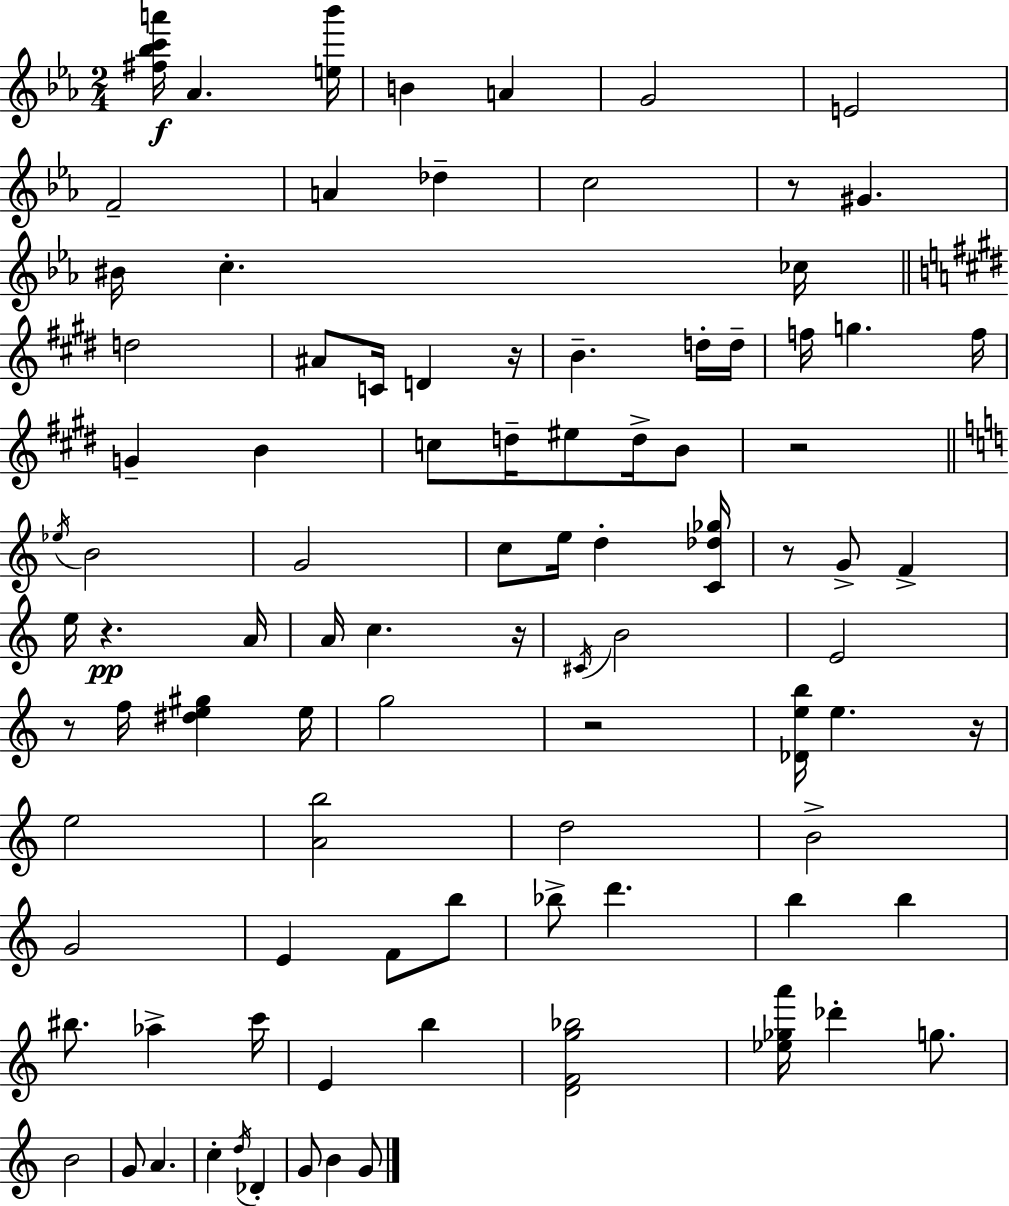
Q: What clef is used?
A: treble